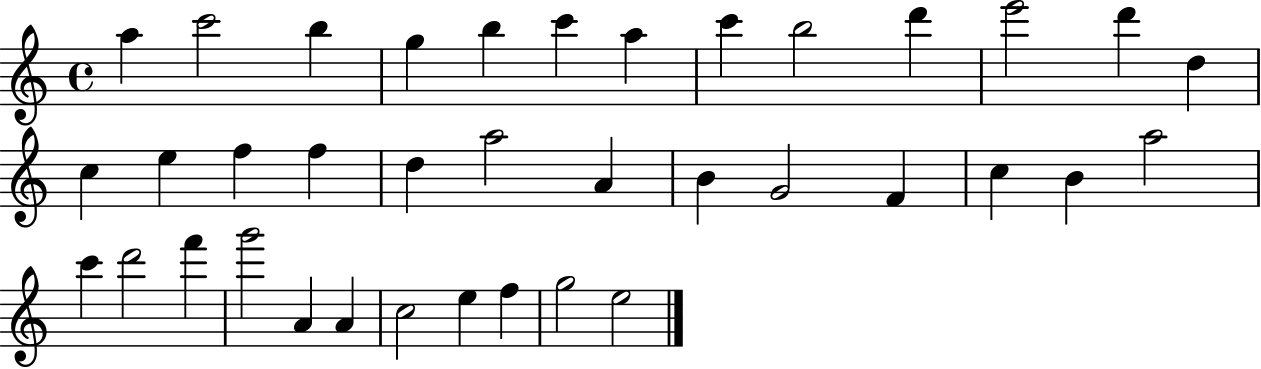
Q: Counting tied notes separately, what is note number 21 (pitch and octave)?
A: B4